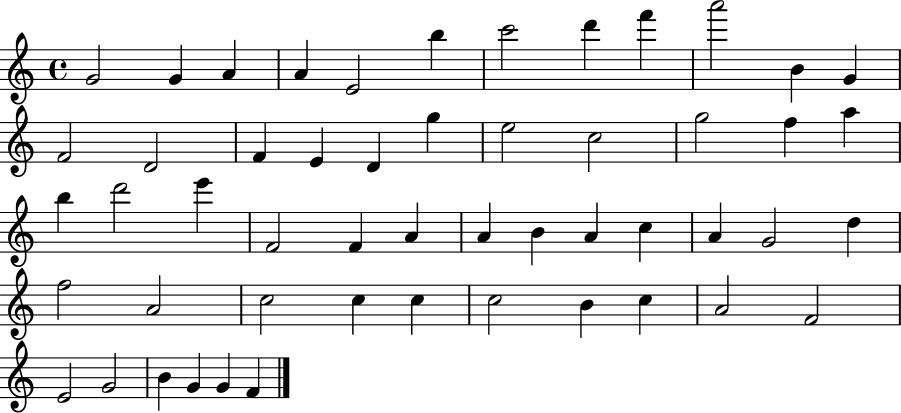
G4/h G4/q A4/q A4/q E4/h B5/q C6/h D6/q F6/q A6/h B4/q G4/q F4/h D4/h F4/q E4/q D4/q G5/q E5/h C5/h G5/h F5/q A5/q B5/q D6/h E6/q F4/h F4/q A4/q A4/q B4/q A4/q C5/q A4/q G4/h D5/q F5/h A4/h C5/h C5/q C5/q C5/h B4/q C5/q A4/h F4/h E4/h G4/h B4/q G4/q G4/q F4/q